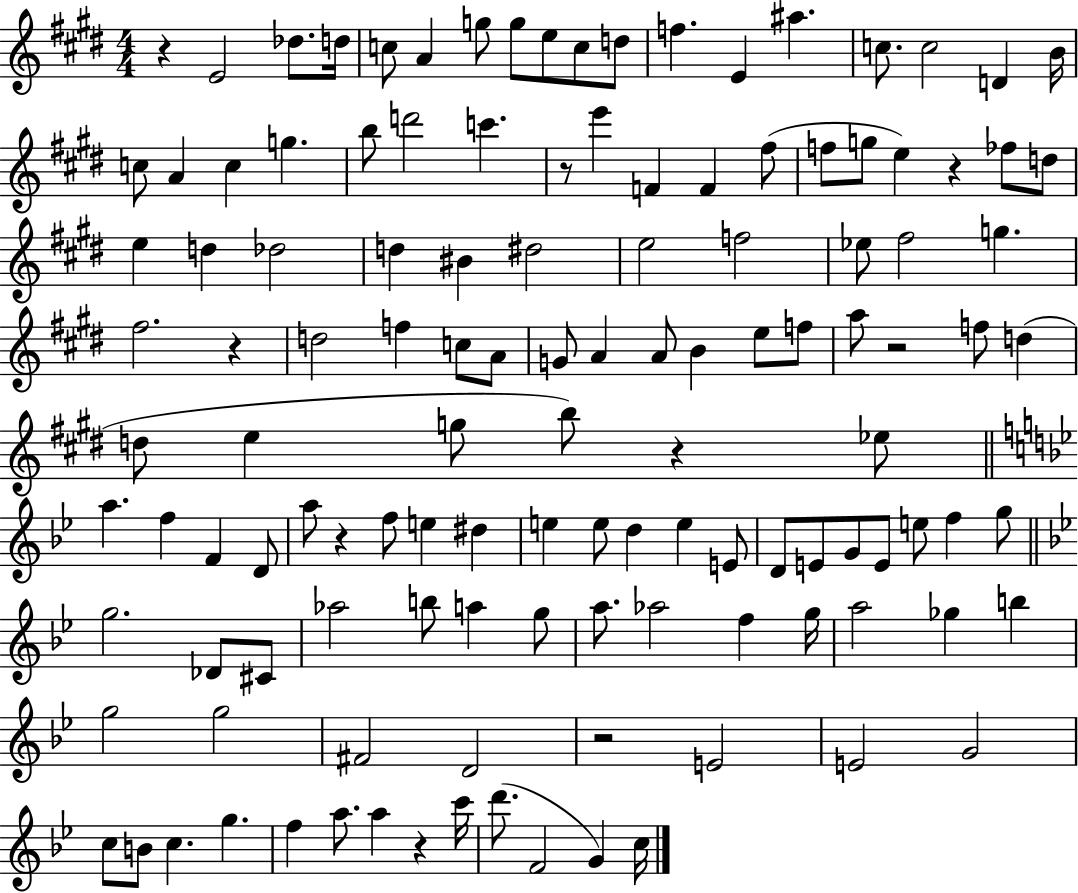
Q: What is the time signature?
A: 4/4